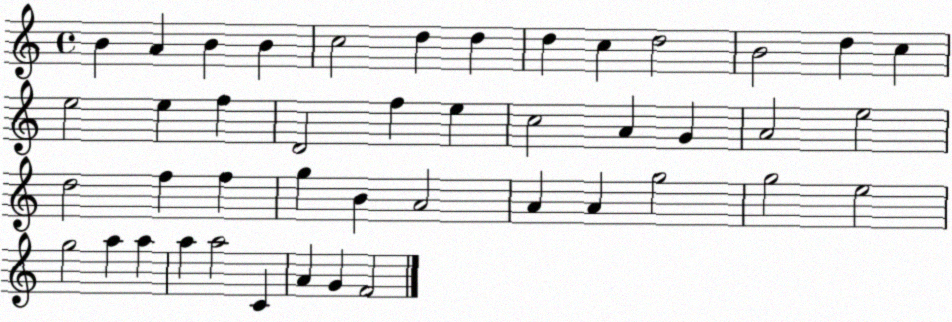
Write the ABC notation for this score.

X:1
T:
M:C
L:1/8
K:C
B2 A2 B2 B2 | c4 d2 d2 | d2 c2 d4 | B4 d2 c2 |
e4 e2 f2 | D4 f2 e2 | c4 A2 G2 | A4 e4 |
d4 f2 f2 | g2 B2 A4 | A2 A2 g4 | g4 e4 |
g4 a2 a2 | a2 a4 C2 | A2 G2 F4 |]